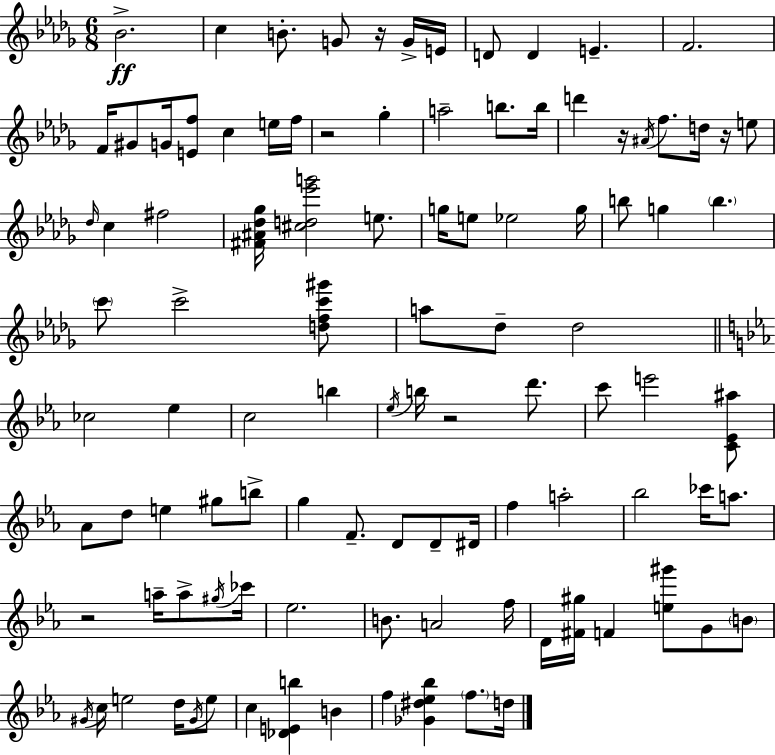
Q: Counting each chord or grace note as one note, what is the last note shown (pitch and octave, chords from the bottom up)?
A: D5